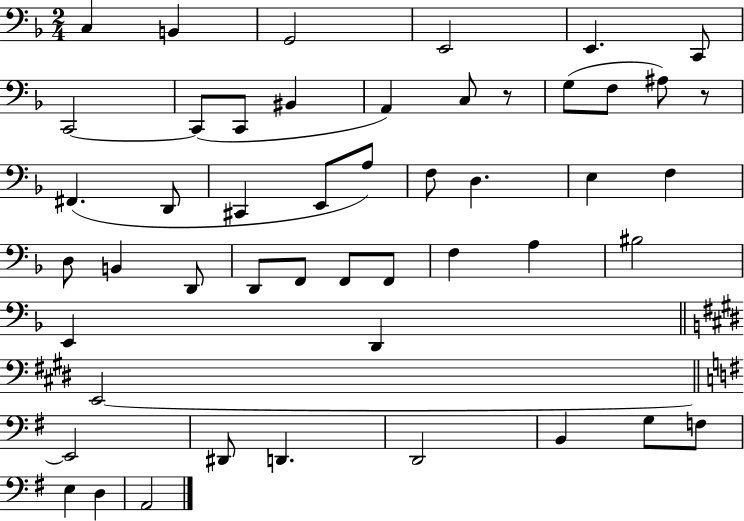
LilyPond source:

{
  \clef bass
  \numericTimeSignature
  \time 2/4
  \key f \major
  c4 b,4 | g,2 | e,2 | e,4. c,8 | \break c,2~ | c,8( c,8 bis,4 | a,4) c8 r8 | g8( f8 ais8) r8 | \break fis,4.( d,8 | cis,4 e,8 a8) | f8 d4. | e4 f4 | \break d8 b,4 d,8 | d,8 f,8 f,8 f,8 | f4 a4 | bis2 | \break e,4 d,4 | \bar "||" \break \key e \major e,2~ | \bar "||" \break \key g \major e,2 | dis,8 d,4. | d,2 | b,4 g8 f8 | \break e4 d4 | a,2 | \bar "|."
}